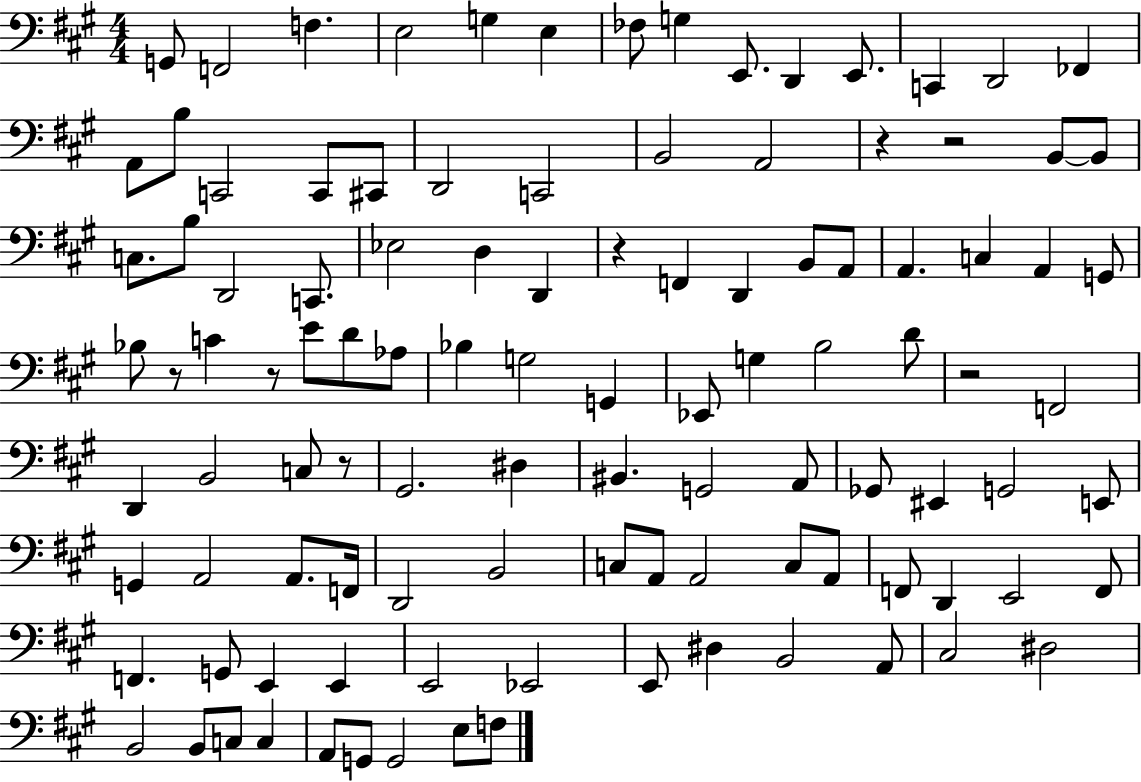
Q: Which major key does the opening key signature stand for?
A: A major